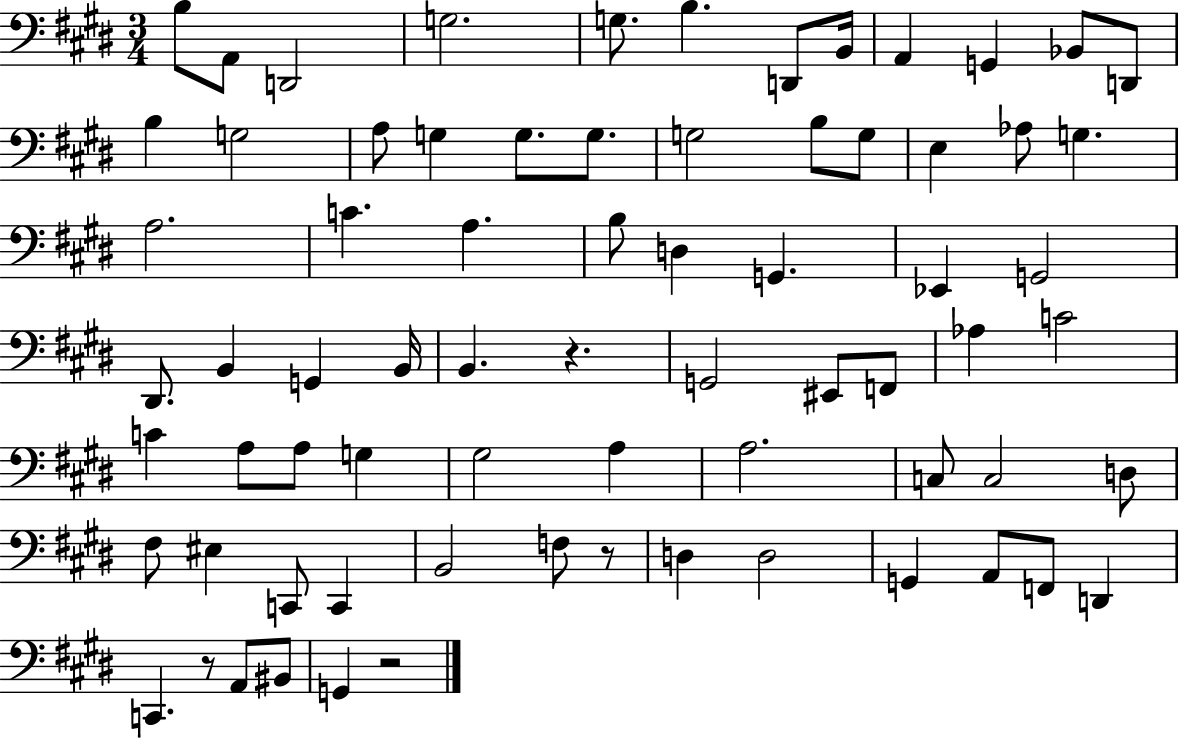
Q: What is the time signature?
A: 3/4